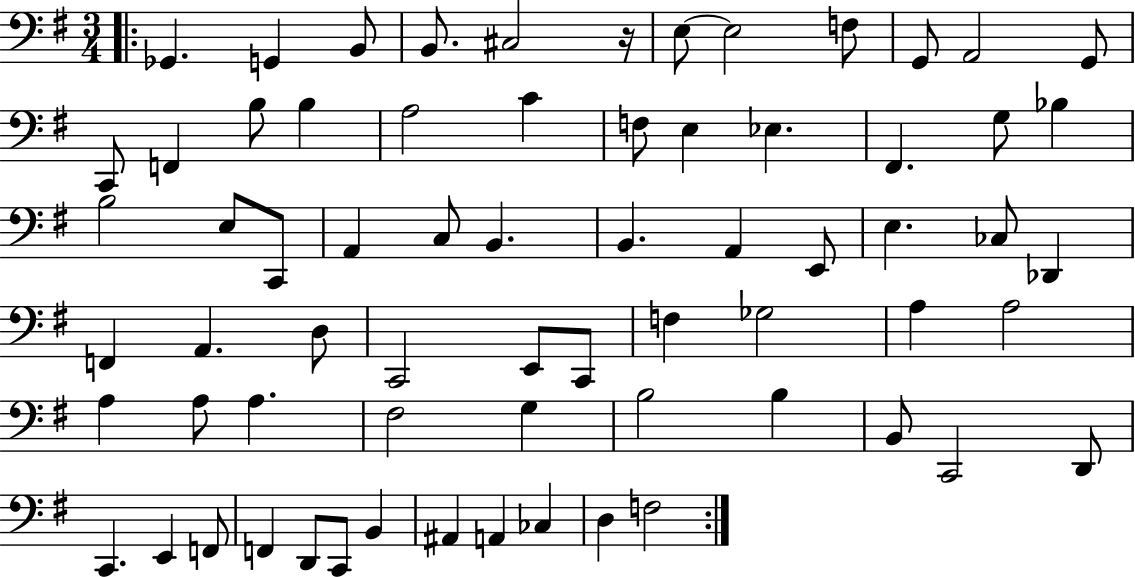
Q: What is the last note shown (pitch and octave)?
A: F3